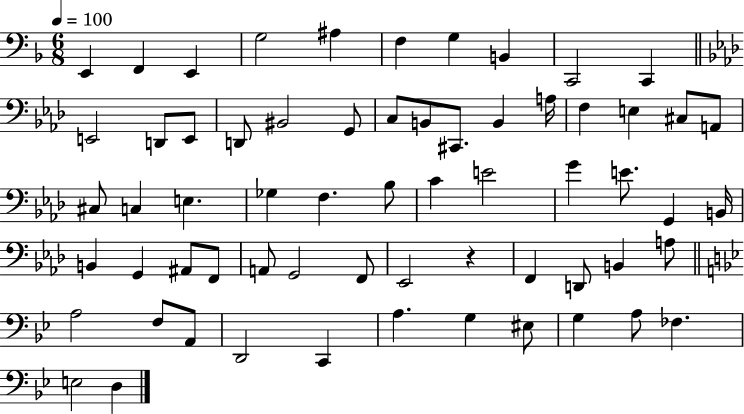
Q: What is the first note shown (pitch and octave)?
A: E2